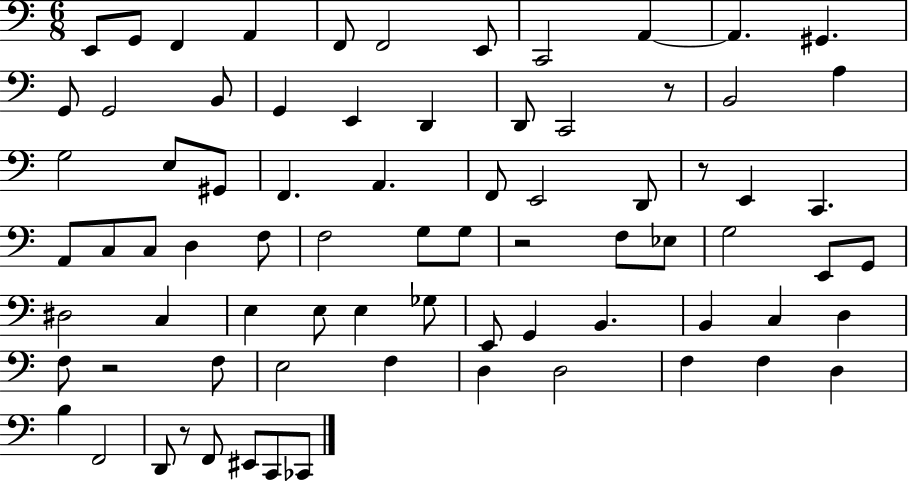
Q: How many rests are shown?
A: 5